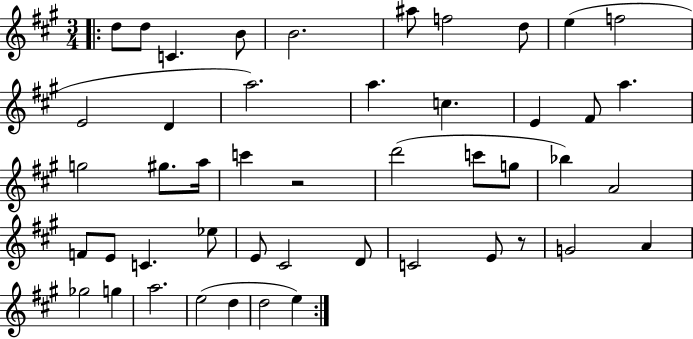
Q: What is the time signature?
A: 3/4